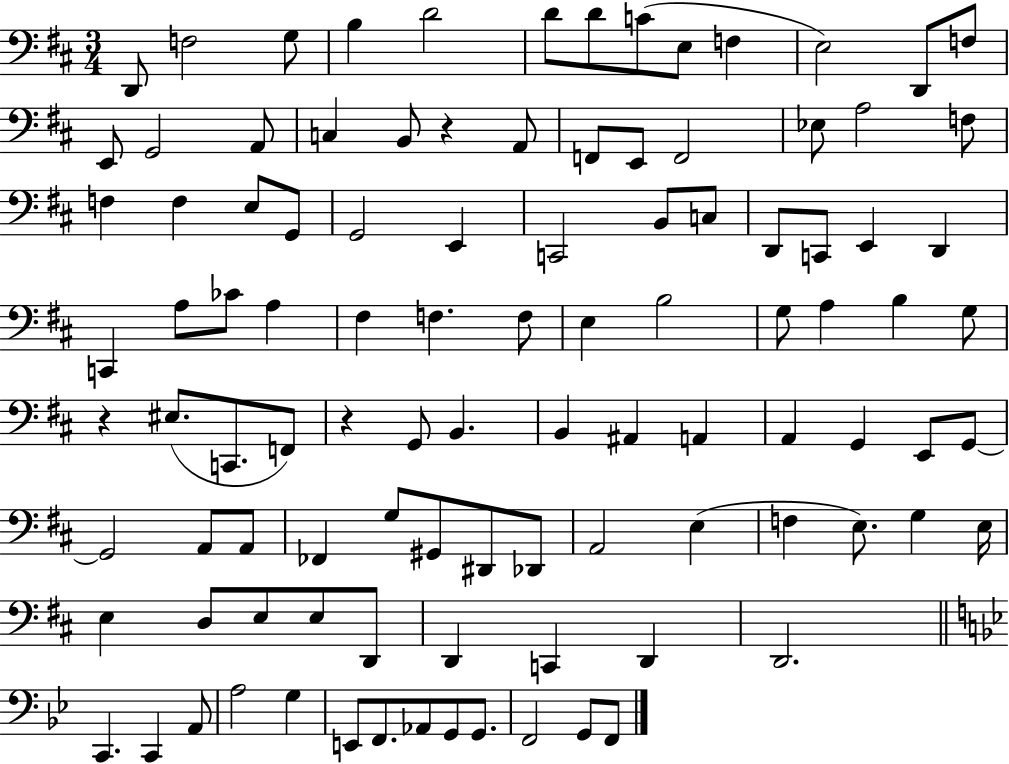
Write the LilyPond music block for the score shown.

{
  \clef bass
  \numericTimeSignature
  \time 3/4
  \key d \major
  d,8 f2 g8 | b4 d'2 | d'8 d'8 c'8( e8 f4 | e2) d,8 f8 | \break e,8 g,2 a,8 | c4 b,8 r4 a,8 | f,8 e,8 f,2 | ees8 a2 f8 | \break f4 f4 e8 g,8 | g,2 e,4 | c,2 b,8 c8 | d,8 c,8 e,4 d,4 | \break c,4 a8 ces'8 a4 | fis4 f4. f8 | e4 b2 | g8 a4 b4 g8 | \break r4 eis8.( c,8. f,8) | r4 g,8 b,4. | b,4 ais,4 a,4 | a,4 g,4 e,8 g,8~ | \break g,2 a,8 a,8 | fes,4 g8 gis,8 dis,8 des,8 | a,2 e4( | f4 e8.) g4 e16 | \break e4 d8 e8 e8 d,8 | d,4 c,4 d,4 | d,2. | \bar "||" \break \key bes \major c,4. c,4 a,8 | a2 g4 | e,8 f,8. aes,8 g,8 g,8. | f,2 g,8 f,8 | \break \bar "|."
}